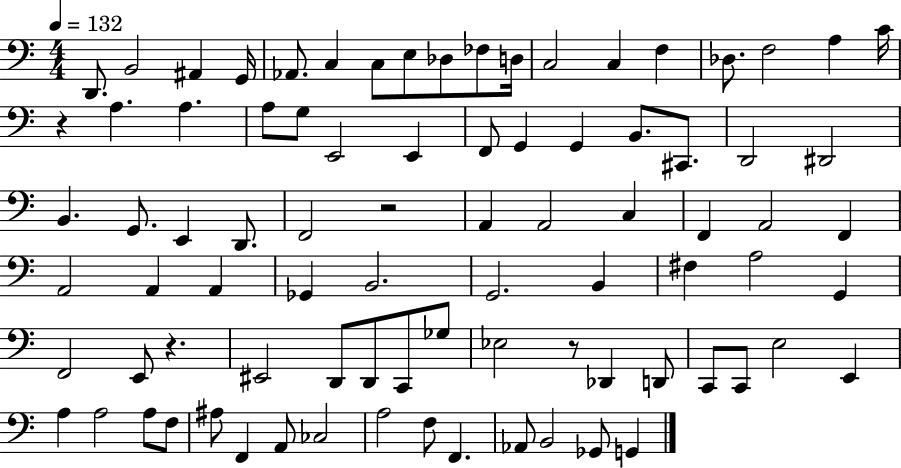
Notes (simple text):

D2/e. B2/h A#2/q G2/s Ab2/e. C3/q C3/e E3/e Db3/e Fb3/e D3/s C3/h C3/q F3/q Db3/e. F3/h A3/q C4/s R/q A3/q. A3/q. A3/e G3/e E2/h E2/q F2/e G2/q G2/q B2/e. C#2/e. D2/h D#2/h B2/q. G2/e. E2/q D2/e. F2/h R/h A2/q A2/h C3/q F2/q A2/h F2/q A2/h A2/q A2/q Gb2/q B2/h. G2/h. B2/q F#3/q A3/h G2/q F2/h E2/e R/q. E#2/h D2/e D2/e C2/e Gb3/e Eb3/h R/e Db2/q D2/e C2/e C2/e E3/h E2/q A3/q A3/h A3/e F3/e A#3/e F2/q A2/e Cb3/h A3/h F3/e F2/q. Ab2/e B2/h Gb2/e G2/q